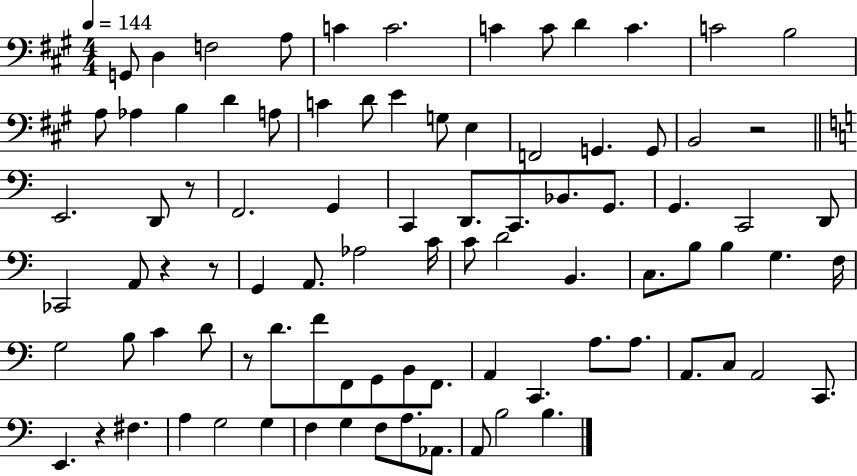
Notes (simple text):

G2/e D3/q F3/h A3/e C4/q C4/h. C4/q C4/e D4/q C4/q. C4/h B3/h A3/e Ab3/q B3/q D4/q A3/e C4/q D4/e E4/q G3/e E3/q F2/h G2/q. G2/e B2/h R/h E2/h. D2/e R/e F2/h. G2/q C2/q D2/e. C2/e. Bb2/e. G2/e. G2/q. C2/h D2/e Cb2/h A2/e R/q R/e G2/q A2/e. Ab3/h C4/s C4/e D4/h B2/q. C3/e. B3/e B3/q G3/q. F3/s G3/h B3/e C4/q D4/e R/e D4/e. F4/e F2/e G2/e B2/e F2/e. A2/q C2/q. A3/e. A3/e. A2/e. C3/e A2/h C2/e. E2/q. R/q F#3/q. A3/q G3/h G3/q F3/q G3/q F3/e A3/e. Ab2/e. A2/e B3/h B3/q.